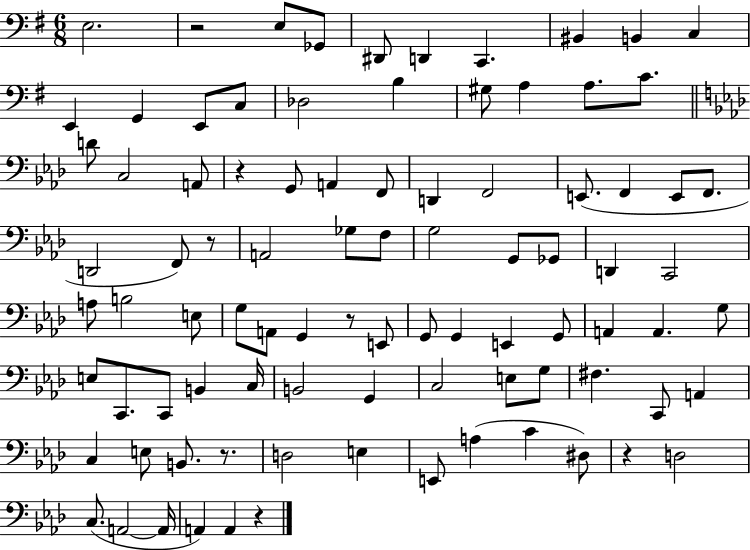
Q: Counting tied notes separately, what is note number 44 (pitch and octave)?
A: E3